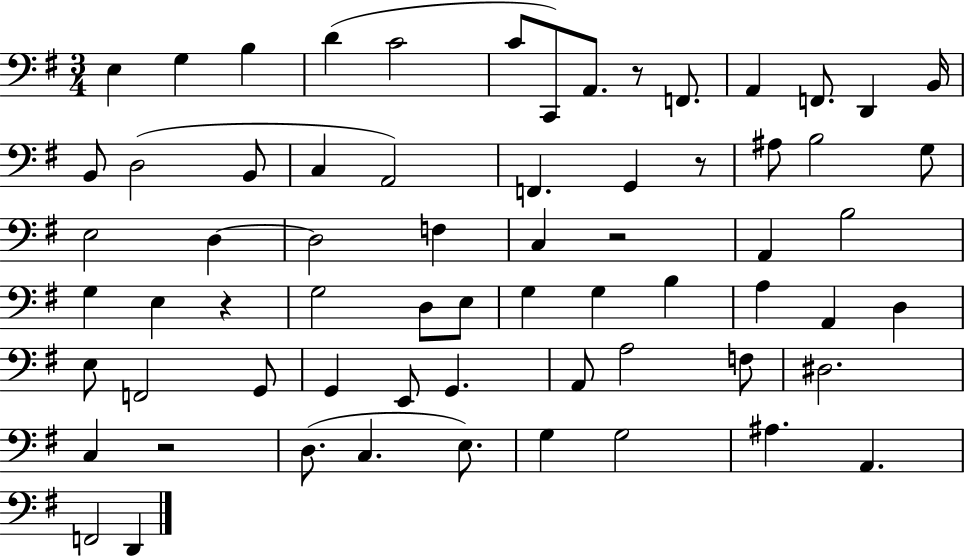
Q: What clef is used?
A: bass